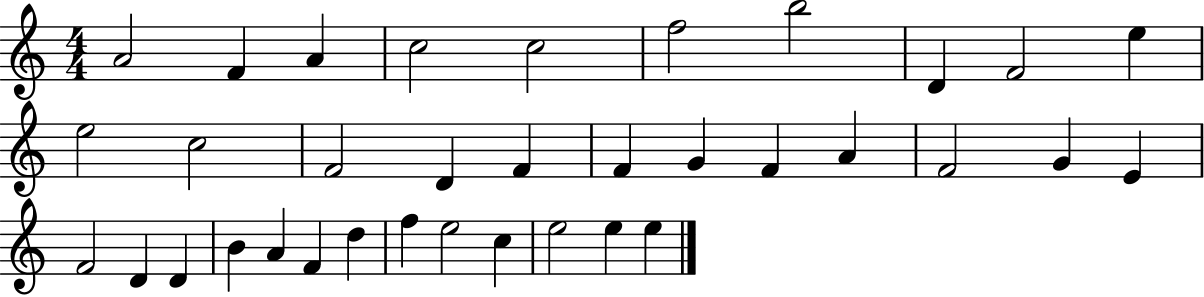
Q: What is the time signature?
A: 4/4